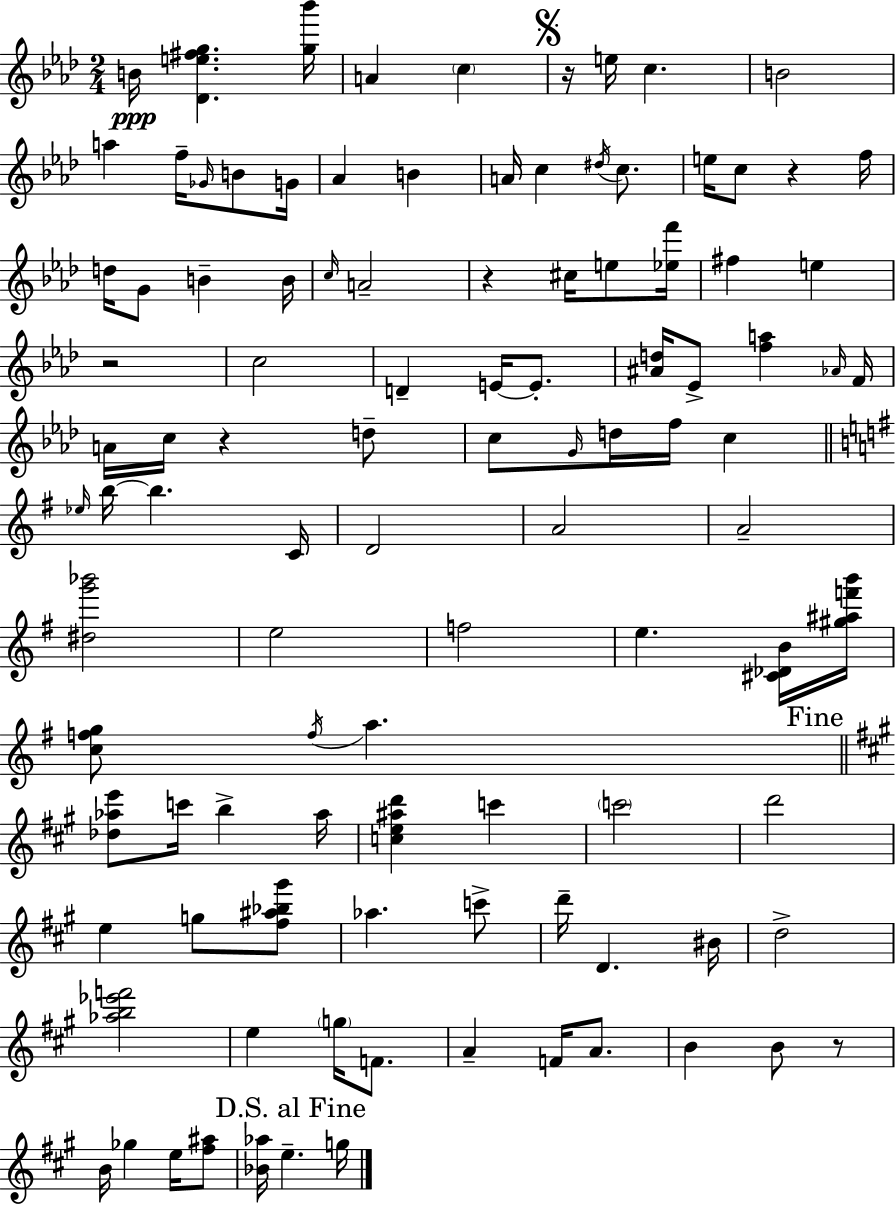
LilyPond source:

{
  \clef treble
  \numericTimeSignature
  \time 2/4
  \key f \minor
  b'16\ppp <des' e'' fis'' g''>4. <g'' bes'''>16 | a'4 \parenthesize c''4 | \mark \markup { \musicglyph "scripts.segno" } r16 e''16 c''4. | b'2 | \break a''4 f''16-- \grace { ges'16 } b'8 g'16 | aes'4 b'4 | a'16 c''4 \acciaccatura { dis''16 } c''8. | e''16 c''8 r4 f''16 | \break d''16 g'8 b'4-- b'16 | \grace { c''16 } a'2-- | r4 cis''16 e''8 <ees'' f'''>16 | fis''4 e''4 | \break r2 | c''2 | d'4-- e'16~ e'8.-. | <ais' d''>16 ees'8-> <f'' a''>4 \grace { aes'16 } f'16 | \break a'16 c''16 r4 d''8-- | c''8 \grace { g'16 } d''16 f''16 c''4 | \bar "||" \break \key e \minor \grace { ees''16 } b''16~ b''4. c'16 | d'2 | a'2 | a'2-- | \break <dis'' g''' bes'''>2 | e''2 | f''2 | e''4. <cis' des' b'>16 <gis'' ais'' f''' b'''>16 | \break <c'' f'' g''>8 \acciaccatura { f''16 } a''4. | \once \override Score.RehearsalMark.break-visibility = #begin-of-line-invisible \once \override Score.RehearsalMark.self-alignment-X = #RIGHT \mark "Fine" \bar "||" \break \key a \major <des'' aes'' e'''>8 c'''16 b''4-> aes''16 | <c'' e'' ais'' d'''>4 c'''4 | \parenthesize c'''2 | d'''2 | \break e''4 g''8 <fis'' ais'' bes'' gis'''>8 | aes''4. c'''8-> | d'''16-- d'4. bis'16 | d''2-> | \break <aes'' b'' ees''' f'''>2 | e''4 \parenthesize g''16 f'8. | a'4-- f'16 a'8. | b'4 b'8 r8 | \break b'16 ges''4 e''16 <fis'' ais''>8 | <bes' aes''>16 e''4.-- g''16 | \once \override Score.RehearsalMark.break-visibility = #begin-of-line-invisible \once \override Score.RehearsalMark.self-alignment-X = #RIGHT \mark "D.S. al Fine" \bar "|."
}